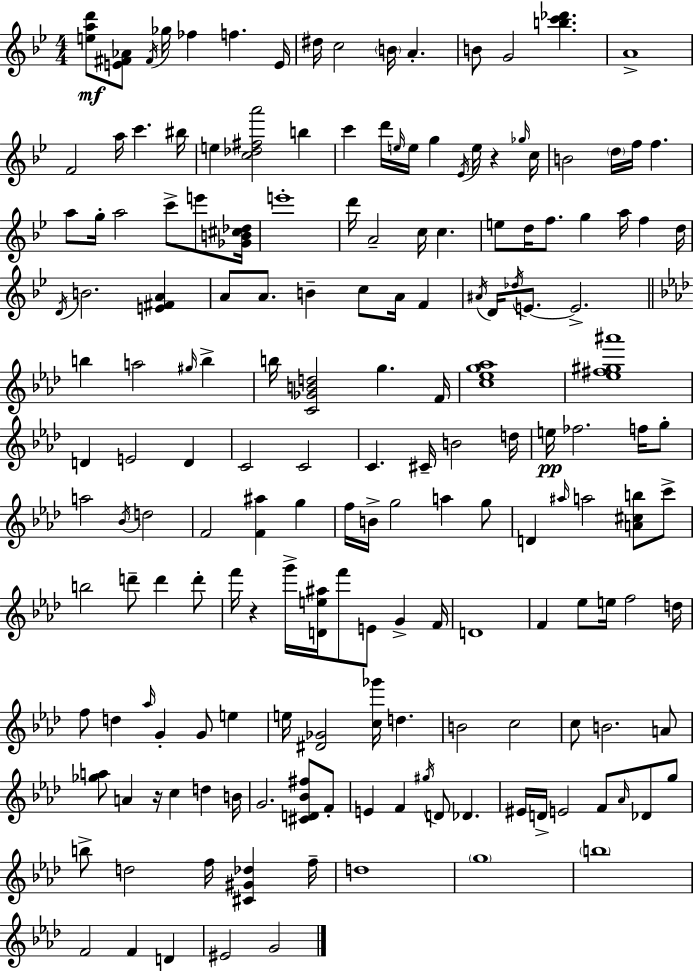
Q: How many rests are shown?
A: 3